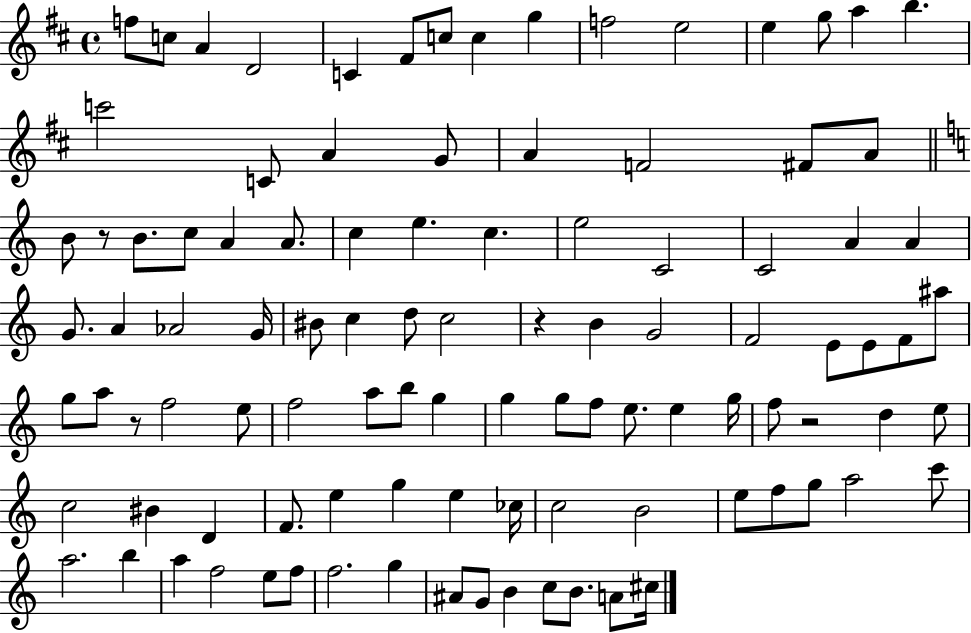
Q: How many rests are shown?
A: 4